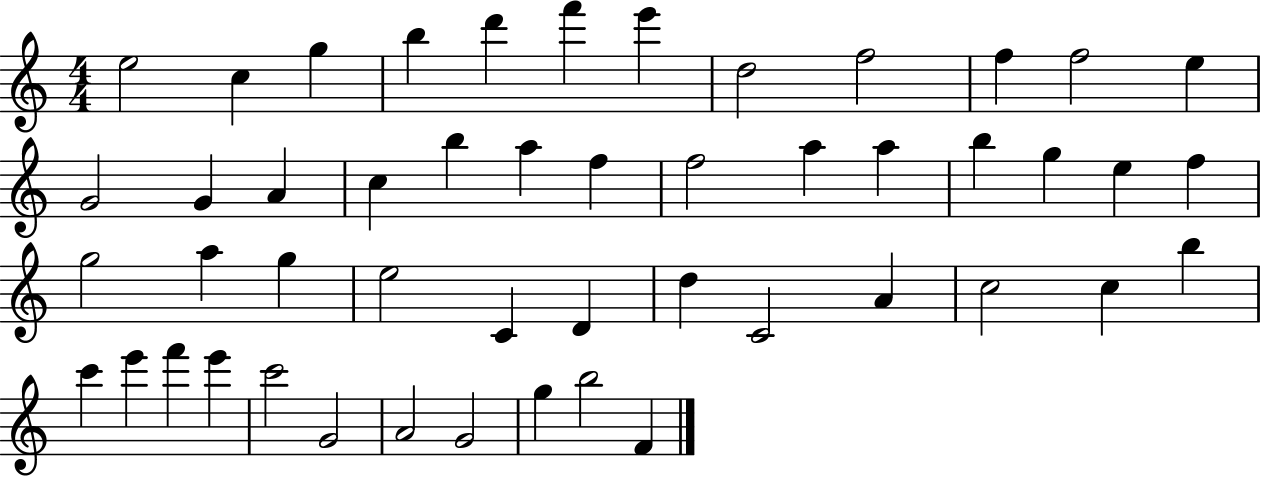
X:1
T:
M:4/4
L:1/8
K:C
e4 c2 g2 | b2 d'2 f'2 e'2 | d4 f4 | f2 f4 e2 |
G4 G2 A2 | c2 b2 a2 f2 | f4 a2 a2 | b2 g2 e2 f2 |
g4 a2 g2 | e4 C2 D2 | d2 C4 A2 | c4 c2 b2 |
c'2 e'2 f'2 e'2 | c'4 G4 | A4 G4 | g2 b4 F2 |]